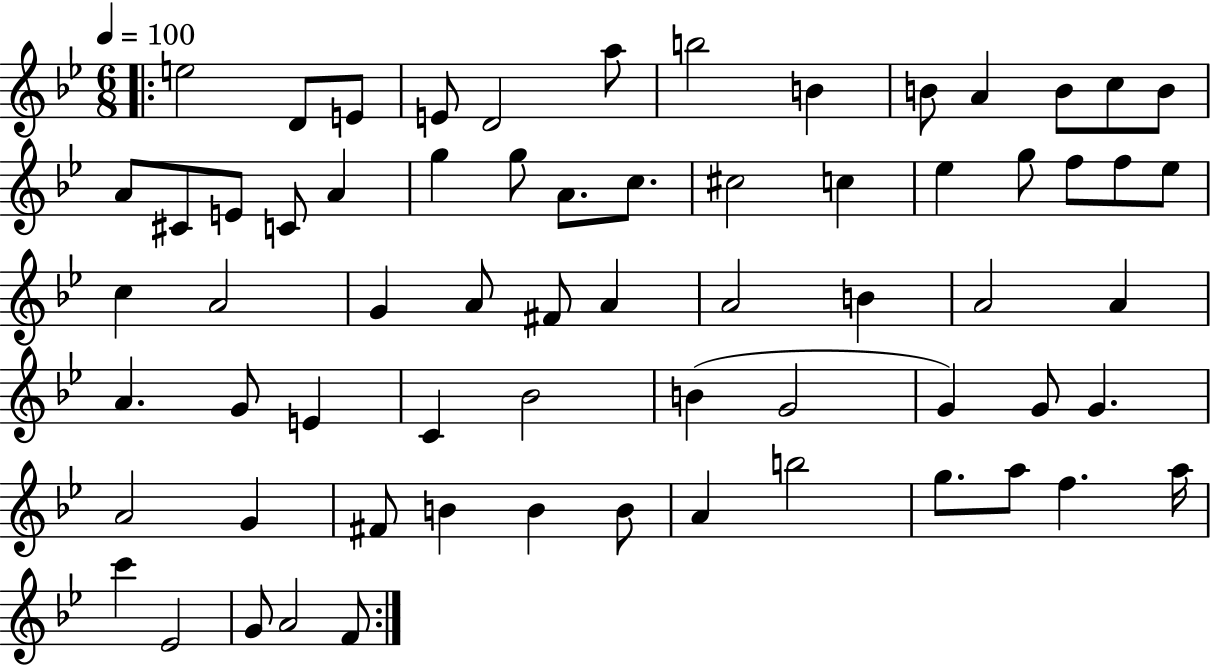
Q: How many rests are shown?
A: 0